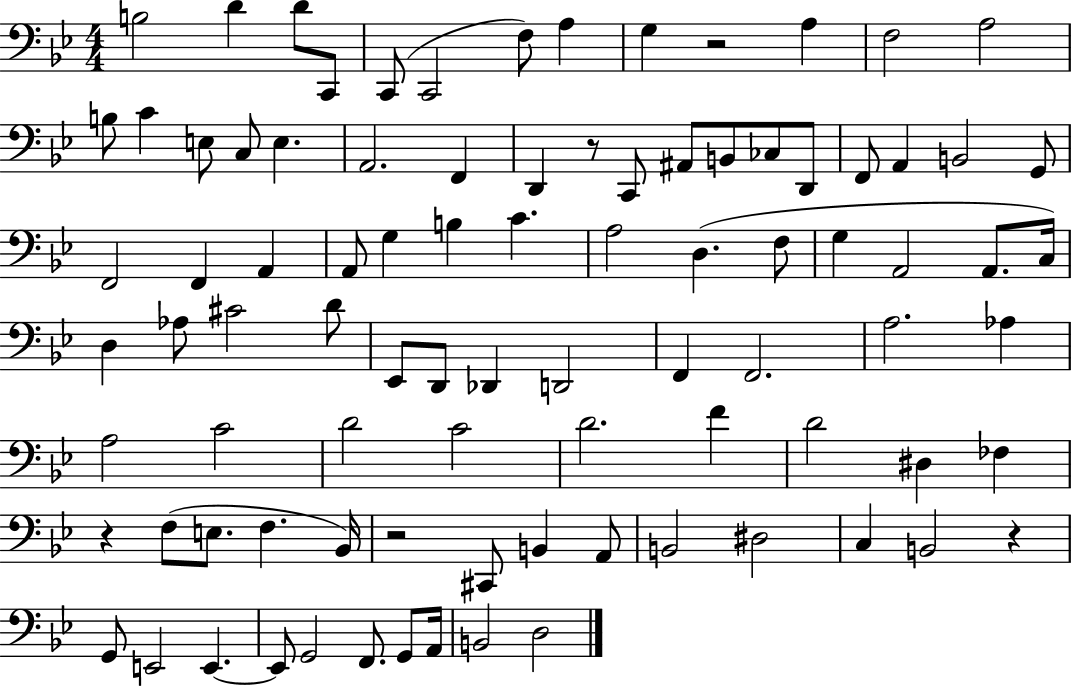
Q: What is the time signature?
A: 4/4